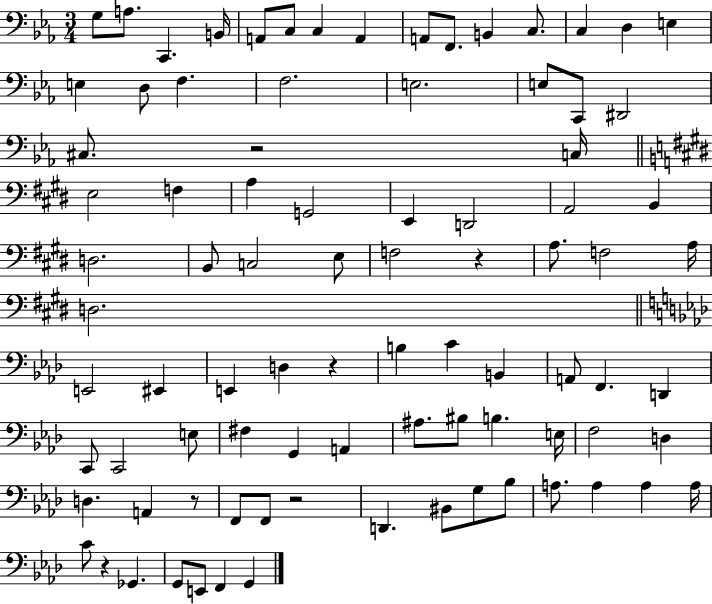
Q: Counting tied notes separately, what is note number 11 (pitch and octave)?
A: B2